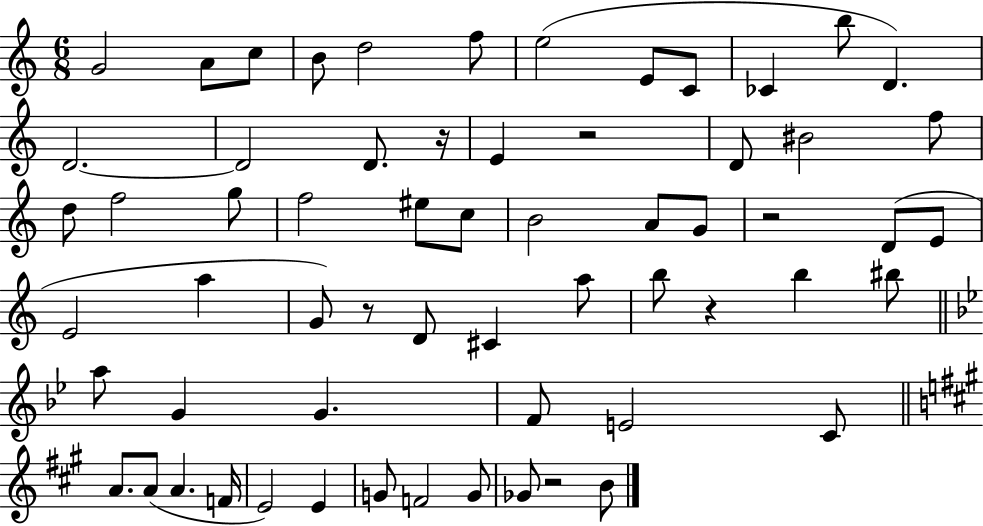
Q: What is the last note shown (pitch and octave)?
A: B4